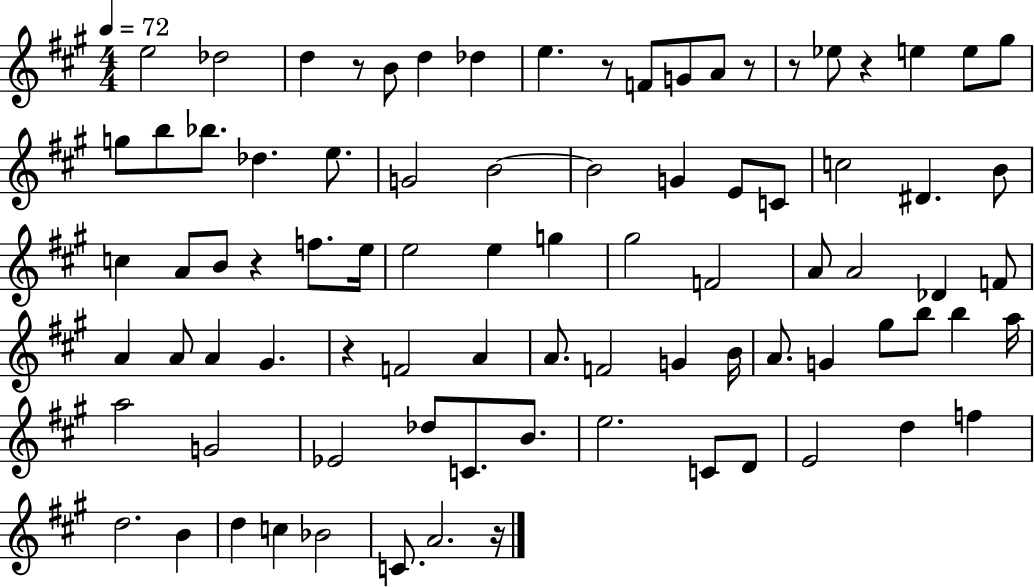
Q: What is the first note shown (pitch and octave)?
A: E5